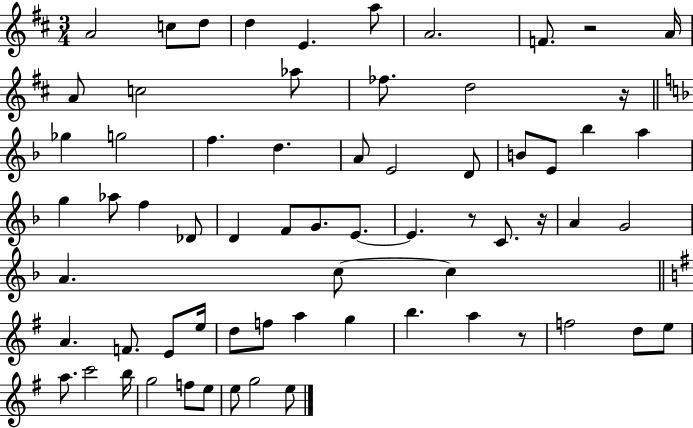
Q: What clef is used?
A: treble